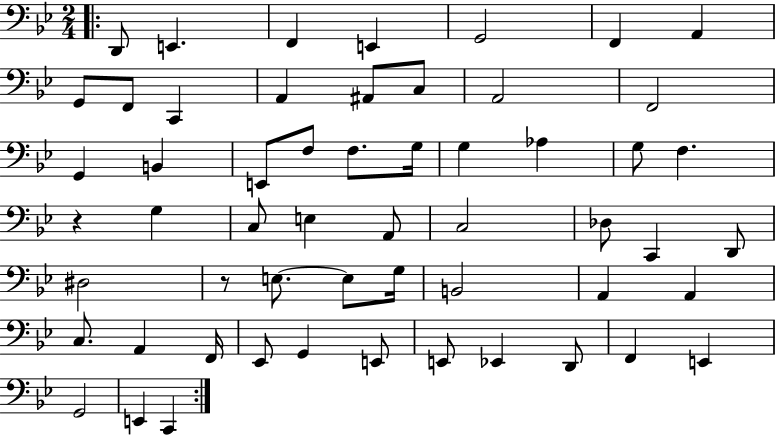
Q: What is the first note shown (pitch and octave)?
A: D2